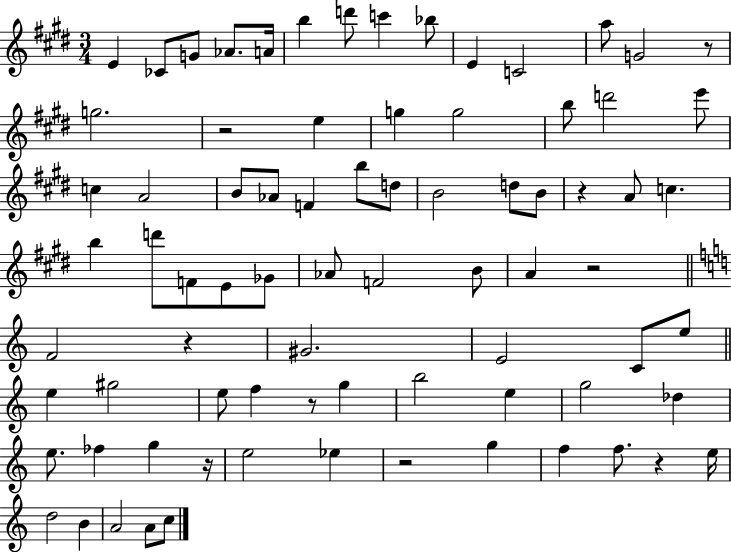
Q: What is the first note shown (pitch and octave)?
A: E4